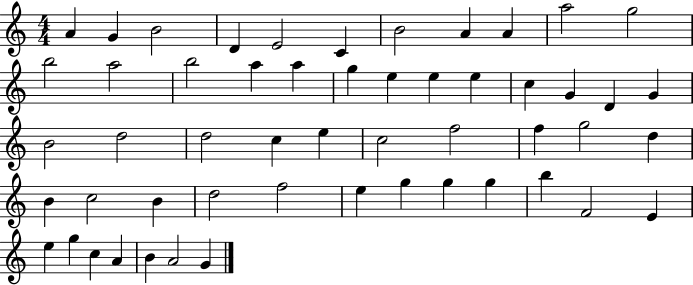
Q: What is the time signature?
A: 4/4